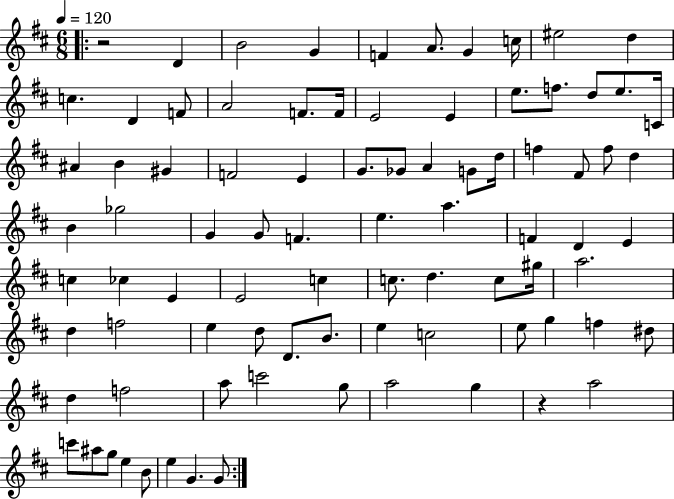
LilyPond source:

{
  \clef treble
  \numericTimeSignature
  \time 6/8
  \key d \major
  \tempo 4 = 120
  \repeat volta 2 { \bar ".|:" r2 d'4 | b'2 g'4 | f'4 a'8. g'4 c''16 | eis''2 d''4 | \break c''4. d'4 f'8 | a'2 f'8. f'16 | e'2 e'4 | e''8. f''8. d''8 e''8. c'16 | \break ais'4 b'4 gis'4 | f'2 e'4 | g'8. ges'8 a'4 g'8 d''16 | f''4 fis'8 f''8 d''4 | \break b'4 ges''2 | g'4 g'8 f'4. | e''4. a''4. | f'4 d'4 e'4 | \break c''4 ces''4 e'4 | e'2 c''4 | c''8. d''4. c''8 gis''16 | a''2. | \break d''4 f''2 | e''4 d''8 d'8. b'8. | e''4 c''2 | e''8 g''4 f''4 dis''8 | \break d''4 f''2 | a''8 c'''2 g''8 | a''2 g''4 | r4 a''2 | \break c'''8 ais''8 g''8 e''4 b'8 | e''4 g'4. g'8 | }
}